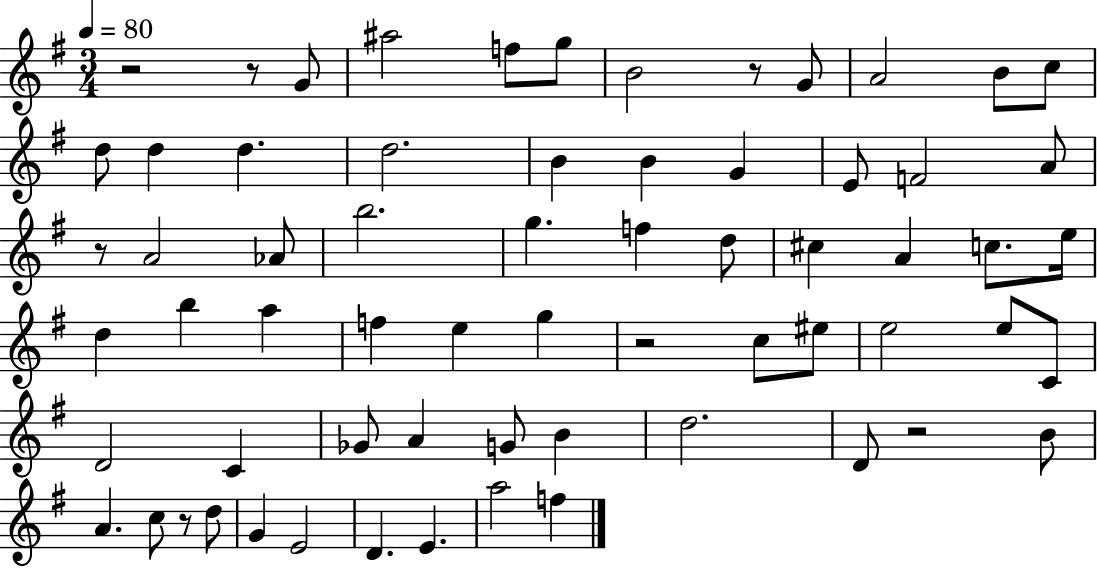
X:1
T:
M:3/4
L:1/8
Q:1/4=80
K:G
z4 z G | ^a4 =f g | B4 z G | A4 B c |
d d2 d3 | d6 | B2 B2 G2 | E =F4 A |
z A4 _A | b6 | g3 =f2 d | ^c2 A2 =c3/2 e/2 |
d2 b2 a2 | =f2 e2 g2 | z4 c ^e | e4 e C |
D4 C2 | _G A2 =G B2 | d6 | D z4 B |
A3 c z d | G2 E4 | D3 E3 | a4 =f2 |]